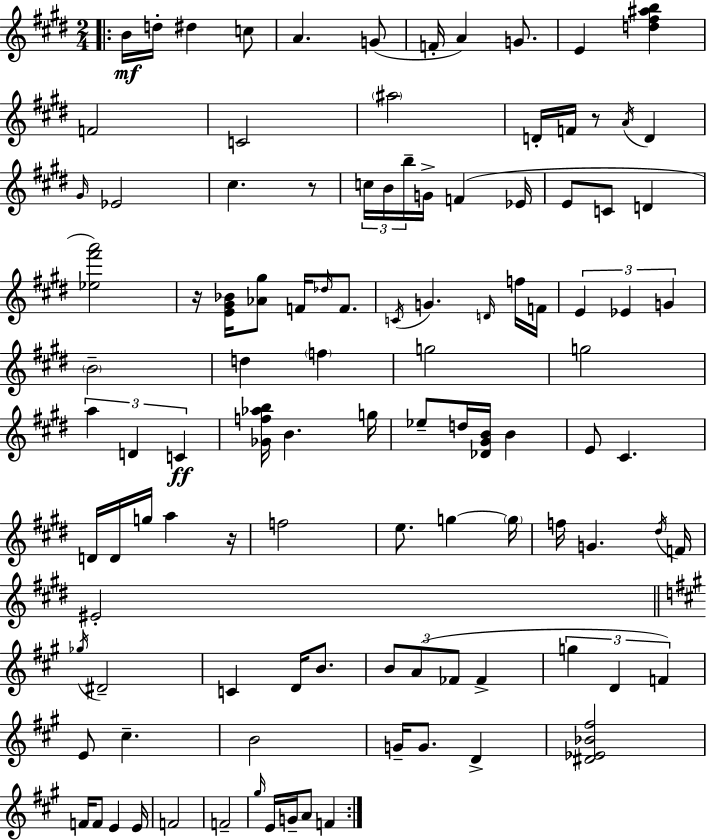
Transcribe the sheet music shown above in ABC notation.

X:1
T:
M:2/4
L:1/8
K:E
|: !mf!B/2 .=d/2 ^d2 =c | A3 (=G | .=F/2 A2) =G3/2 | E2 [=df^ab]2 |
=F4 | =C4 | ^a4 | .=D/2 =F/2 z {/A/2} =D2 |
{G/2} _E4 | c3 z | (3=c/2 B/2 !tenuto!b/2 !accent!=G/2 (=F2 _E/2 | E =C =D2 |
[_ef'a']4) | z/2 [EG_B]/2 [_Ag] =F/2 {_d/2} =F3/2 | {/=C/2} =G3 {=D/2} =f/2 =F/2 | (3E2 _E2 =G2 |
!tenuto!B4 | =d2 =f2 | =g4 | =g4 |
(3a2 =D2 !ff!=C2 | [_G=f_ab]/2 B3 =g/2 | !tenuto!_e =d/2 [_DGB]/2 B2 | E C3 |
=D/2 =D/2 =g/2 a2 z/2 | =f4 | e3/2 =g2- =g/2 | =f/2 =G3 {/d/2} =F/2 |
.^E4 ||
K:A
{/_g/2} !tenuto!^D4 | =C2 D/2 B3/2 | (3B (A _F !accent!_F2 | (3=g2 D2 =F2) |
E !tenuto!c3 | B4 | !tenuto!=G/2 =G3/2 !accent!D2 | [^D_E_Bf]4 |
=F/2 =F E2 E/2 | =F4 | !tenuto!=F4 | {g/2} E/2 !tenuto!=G/2 A =F2 :|